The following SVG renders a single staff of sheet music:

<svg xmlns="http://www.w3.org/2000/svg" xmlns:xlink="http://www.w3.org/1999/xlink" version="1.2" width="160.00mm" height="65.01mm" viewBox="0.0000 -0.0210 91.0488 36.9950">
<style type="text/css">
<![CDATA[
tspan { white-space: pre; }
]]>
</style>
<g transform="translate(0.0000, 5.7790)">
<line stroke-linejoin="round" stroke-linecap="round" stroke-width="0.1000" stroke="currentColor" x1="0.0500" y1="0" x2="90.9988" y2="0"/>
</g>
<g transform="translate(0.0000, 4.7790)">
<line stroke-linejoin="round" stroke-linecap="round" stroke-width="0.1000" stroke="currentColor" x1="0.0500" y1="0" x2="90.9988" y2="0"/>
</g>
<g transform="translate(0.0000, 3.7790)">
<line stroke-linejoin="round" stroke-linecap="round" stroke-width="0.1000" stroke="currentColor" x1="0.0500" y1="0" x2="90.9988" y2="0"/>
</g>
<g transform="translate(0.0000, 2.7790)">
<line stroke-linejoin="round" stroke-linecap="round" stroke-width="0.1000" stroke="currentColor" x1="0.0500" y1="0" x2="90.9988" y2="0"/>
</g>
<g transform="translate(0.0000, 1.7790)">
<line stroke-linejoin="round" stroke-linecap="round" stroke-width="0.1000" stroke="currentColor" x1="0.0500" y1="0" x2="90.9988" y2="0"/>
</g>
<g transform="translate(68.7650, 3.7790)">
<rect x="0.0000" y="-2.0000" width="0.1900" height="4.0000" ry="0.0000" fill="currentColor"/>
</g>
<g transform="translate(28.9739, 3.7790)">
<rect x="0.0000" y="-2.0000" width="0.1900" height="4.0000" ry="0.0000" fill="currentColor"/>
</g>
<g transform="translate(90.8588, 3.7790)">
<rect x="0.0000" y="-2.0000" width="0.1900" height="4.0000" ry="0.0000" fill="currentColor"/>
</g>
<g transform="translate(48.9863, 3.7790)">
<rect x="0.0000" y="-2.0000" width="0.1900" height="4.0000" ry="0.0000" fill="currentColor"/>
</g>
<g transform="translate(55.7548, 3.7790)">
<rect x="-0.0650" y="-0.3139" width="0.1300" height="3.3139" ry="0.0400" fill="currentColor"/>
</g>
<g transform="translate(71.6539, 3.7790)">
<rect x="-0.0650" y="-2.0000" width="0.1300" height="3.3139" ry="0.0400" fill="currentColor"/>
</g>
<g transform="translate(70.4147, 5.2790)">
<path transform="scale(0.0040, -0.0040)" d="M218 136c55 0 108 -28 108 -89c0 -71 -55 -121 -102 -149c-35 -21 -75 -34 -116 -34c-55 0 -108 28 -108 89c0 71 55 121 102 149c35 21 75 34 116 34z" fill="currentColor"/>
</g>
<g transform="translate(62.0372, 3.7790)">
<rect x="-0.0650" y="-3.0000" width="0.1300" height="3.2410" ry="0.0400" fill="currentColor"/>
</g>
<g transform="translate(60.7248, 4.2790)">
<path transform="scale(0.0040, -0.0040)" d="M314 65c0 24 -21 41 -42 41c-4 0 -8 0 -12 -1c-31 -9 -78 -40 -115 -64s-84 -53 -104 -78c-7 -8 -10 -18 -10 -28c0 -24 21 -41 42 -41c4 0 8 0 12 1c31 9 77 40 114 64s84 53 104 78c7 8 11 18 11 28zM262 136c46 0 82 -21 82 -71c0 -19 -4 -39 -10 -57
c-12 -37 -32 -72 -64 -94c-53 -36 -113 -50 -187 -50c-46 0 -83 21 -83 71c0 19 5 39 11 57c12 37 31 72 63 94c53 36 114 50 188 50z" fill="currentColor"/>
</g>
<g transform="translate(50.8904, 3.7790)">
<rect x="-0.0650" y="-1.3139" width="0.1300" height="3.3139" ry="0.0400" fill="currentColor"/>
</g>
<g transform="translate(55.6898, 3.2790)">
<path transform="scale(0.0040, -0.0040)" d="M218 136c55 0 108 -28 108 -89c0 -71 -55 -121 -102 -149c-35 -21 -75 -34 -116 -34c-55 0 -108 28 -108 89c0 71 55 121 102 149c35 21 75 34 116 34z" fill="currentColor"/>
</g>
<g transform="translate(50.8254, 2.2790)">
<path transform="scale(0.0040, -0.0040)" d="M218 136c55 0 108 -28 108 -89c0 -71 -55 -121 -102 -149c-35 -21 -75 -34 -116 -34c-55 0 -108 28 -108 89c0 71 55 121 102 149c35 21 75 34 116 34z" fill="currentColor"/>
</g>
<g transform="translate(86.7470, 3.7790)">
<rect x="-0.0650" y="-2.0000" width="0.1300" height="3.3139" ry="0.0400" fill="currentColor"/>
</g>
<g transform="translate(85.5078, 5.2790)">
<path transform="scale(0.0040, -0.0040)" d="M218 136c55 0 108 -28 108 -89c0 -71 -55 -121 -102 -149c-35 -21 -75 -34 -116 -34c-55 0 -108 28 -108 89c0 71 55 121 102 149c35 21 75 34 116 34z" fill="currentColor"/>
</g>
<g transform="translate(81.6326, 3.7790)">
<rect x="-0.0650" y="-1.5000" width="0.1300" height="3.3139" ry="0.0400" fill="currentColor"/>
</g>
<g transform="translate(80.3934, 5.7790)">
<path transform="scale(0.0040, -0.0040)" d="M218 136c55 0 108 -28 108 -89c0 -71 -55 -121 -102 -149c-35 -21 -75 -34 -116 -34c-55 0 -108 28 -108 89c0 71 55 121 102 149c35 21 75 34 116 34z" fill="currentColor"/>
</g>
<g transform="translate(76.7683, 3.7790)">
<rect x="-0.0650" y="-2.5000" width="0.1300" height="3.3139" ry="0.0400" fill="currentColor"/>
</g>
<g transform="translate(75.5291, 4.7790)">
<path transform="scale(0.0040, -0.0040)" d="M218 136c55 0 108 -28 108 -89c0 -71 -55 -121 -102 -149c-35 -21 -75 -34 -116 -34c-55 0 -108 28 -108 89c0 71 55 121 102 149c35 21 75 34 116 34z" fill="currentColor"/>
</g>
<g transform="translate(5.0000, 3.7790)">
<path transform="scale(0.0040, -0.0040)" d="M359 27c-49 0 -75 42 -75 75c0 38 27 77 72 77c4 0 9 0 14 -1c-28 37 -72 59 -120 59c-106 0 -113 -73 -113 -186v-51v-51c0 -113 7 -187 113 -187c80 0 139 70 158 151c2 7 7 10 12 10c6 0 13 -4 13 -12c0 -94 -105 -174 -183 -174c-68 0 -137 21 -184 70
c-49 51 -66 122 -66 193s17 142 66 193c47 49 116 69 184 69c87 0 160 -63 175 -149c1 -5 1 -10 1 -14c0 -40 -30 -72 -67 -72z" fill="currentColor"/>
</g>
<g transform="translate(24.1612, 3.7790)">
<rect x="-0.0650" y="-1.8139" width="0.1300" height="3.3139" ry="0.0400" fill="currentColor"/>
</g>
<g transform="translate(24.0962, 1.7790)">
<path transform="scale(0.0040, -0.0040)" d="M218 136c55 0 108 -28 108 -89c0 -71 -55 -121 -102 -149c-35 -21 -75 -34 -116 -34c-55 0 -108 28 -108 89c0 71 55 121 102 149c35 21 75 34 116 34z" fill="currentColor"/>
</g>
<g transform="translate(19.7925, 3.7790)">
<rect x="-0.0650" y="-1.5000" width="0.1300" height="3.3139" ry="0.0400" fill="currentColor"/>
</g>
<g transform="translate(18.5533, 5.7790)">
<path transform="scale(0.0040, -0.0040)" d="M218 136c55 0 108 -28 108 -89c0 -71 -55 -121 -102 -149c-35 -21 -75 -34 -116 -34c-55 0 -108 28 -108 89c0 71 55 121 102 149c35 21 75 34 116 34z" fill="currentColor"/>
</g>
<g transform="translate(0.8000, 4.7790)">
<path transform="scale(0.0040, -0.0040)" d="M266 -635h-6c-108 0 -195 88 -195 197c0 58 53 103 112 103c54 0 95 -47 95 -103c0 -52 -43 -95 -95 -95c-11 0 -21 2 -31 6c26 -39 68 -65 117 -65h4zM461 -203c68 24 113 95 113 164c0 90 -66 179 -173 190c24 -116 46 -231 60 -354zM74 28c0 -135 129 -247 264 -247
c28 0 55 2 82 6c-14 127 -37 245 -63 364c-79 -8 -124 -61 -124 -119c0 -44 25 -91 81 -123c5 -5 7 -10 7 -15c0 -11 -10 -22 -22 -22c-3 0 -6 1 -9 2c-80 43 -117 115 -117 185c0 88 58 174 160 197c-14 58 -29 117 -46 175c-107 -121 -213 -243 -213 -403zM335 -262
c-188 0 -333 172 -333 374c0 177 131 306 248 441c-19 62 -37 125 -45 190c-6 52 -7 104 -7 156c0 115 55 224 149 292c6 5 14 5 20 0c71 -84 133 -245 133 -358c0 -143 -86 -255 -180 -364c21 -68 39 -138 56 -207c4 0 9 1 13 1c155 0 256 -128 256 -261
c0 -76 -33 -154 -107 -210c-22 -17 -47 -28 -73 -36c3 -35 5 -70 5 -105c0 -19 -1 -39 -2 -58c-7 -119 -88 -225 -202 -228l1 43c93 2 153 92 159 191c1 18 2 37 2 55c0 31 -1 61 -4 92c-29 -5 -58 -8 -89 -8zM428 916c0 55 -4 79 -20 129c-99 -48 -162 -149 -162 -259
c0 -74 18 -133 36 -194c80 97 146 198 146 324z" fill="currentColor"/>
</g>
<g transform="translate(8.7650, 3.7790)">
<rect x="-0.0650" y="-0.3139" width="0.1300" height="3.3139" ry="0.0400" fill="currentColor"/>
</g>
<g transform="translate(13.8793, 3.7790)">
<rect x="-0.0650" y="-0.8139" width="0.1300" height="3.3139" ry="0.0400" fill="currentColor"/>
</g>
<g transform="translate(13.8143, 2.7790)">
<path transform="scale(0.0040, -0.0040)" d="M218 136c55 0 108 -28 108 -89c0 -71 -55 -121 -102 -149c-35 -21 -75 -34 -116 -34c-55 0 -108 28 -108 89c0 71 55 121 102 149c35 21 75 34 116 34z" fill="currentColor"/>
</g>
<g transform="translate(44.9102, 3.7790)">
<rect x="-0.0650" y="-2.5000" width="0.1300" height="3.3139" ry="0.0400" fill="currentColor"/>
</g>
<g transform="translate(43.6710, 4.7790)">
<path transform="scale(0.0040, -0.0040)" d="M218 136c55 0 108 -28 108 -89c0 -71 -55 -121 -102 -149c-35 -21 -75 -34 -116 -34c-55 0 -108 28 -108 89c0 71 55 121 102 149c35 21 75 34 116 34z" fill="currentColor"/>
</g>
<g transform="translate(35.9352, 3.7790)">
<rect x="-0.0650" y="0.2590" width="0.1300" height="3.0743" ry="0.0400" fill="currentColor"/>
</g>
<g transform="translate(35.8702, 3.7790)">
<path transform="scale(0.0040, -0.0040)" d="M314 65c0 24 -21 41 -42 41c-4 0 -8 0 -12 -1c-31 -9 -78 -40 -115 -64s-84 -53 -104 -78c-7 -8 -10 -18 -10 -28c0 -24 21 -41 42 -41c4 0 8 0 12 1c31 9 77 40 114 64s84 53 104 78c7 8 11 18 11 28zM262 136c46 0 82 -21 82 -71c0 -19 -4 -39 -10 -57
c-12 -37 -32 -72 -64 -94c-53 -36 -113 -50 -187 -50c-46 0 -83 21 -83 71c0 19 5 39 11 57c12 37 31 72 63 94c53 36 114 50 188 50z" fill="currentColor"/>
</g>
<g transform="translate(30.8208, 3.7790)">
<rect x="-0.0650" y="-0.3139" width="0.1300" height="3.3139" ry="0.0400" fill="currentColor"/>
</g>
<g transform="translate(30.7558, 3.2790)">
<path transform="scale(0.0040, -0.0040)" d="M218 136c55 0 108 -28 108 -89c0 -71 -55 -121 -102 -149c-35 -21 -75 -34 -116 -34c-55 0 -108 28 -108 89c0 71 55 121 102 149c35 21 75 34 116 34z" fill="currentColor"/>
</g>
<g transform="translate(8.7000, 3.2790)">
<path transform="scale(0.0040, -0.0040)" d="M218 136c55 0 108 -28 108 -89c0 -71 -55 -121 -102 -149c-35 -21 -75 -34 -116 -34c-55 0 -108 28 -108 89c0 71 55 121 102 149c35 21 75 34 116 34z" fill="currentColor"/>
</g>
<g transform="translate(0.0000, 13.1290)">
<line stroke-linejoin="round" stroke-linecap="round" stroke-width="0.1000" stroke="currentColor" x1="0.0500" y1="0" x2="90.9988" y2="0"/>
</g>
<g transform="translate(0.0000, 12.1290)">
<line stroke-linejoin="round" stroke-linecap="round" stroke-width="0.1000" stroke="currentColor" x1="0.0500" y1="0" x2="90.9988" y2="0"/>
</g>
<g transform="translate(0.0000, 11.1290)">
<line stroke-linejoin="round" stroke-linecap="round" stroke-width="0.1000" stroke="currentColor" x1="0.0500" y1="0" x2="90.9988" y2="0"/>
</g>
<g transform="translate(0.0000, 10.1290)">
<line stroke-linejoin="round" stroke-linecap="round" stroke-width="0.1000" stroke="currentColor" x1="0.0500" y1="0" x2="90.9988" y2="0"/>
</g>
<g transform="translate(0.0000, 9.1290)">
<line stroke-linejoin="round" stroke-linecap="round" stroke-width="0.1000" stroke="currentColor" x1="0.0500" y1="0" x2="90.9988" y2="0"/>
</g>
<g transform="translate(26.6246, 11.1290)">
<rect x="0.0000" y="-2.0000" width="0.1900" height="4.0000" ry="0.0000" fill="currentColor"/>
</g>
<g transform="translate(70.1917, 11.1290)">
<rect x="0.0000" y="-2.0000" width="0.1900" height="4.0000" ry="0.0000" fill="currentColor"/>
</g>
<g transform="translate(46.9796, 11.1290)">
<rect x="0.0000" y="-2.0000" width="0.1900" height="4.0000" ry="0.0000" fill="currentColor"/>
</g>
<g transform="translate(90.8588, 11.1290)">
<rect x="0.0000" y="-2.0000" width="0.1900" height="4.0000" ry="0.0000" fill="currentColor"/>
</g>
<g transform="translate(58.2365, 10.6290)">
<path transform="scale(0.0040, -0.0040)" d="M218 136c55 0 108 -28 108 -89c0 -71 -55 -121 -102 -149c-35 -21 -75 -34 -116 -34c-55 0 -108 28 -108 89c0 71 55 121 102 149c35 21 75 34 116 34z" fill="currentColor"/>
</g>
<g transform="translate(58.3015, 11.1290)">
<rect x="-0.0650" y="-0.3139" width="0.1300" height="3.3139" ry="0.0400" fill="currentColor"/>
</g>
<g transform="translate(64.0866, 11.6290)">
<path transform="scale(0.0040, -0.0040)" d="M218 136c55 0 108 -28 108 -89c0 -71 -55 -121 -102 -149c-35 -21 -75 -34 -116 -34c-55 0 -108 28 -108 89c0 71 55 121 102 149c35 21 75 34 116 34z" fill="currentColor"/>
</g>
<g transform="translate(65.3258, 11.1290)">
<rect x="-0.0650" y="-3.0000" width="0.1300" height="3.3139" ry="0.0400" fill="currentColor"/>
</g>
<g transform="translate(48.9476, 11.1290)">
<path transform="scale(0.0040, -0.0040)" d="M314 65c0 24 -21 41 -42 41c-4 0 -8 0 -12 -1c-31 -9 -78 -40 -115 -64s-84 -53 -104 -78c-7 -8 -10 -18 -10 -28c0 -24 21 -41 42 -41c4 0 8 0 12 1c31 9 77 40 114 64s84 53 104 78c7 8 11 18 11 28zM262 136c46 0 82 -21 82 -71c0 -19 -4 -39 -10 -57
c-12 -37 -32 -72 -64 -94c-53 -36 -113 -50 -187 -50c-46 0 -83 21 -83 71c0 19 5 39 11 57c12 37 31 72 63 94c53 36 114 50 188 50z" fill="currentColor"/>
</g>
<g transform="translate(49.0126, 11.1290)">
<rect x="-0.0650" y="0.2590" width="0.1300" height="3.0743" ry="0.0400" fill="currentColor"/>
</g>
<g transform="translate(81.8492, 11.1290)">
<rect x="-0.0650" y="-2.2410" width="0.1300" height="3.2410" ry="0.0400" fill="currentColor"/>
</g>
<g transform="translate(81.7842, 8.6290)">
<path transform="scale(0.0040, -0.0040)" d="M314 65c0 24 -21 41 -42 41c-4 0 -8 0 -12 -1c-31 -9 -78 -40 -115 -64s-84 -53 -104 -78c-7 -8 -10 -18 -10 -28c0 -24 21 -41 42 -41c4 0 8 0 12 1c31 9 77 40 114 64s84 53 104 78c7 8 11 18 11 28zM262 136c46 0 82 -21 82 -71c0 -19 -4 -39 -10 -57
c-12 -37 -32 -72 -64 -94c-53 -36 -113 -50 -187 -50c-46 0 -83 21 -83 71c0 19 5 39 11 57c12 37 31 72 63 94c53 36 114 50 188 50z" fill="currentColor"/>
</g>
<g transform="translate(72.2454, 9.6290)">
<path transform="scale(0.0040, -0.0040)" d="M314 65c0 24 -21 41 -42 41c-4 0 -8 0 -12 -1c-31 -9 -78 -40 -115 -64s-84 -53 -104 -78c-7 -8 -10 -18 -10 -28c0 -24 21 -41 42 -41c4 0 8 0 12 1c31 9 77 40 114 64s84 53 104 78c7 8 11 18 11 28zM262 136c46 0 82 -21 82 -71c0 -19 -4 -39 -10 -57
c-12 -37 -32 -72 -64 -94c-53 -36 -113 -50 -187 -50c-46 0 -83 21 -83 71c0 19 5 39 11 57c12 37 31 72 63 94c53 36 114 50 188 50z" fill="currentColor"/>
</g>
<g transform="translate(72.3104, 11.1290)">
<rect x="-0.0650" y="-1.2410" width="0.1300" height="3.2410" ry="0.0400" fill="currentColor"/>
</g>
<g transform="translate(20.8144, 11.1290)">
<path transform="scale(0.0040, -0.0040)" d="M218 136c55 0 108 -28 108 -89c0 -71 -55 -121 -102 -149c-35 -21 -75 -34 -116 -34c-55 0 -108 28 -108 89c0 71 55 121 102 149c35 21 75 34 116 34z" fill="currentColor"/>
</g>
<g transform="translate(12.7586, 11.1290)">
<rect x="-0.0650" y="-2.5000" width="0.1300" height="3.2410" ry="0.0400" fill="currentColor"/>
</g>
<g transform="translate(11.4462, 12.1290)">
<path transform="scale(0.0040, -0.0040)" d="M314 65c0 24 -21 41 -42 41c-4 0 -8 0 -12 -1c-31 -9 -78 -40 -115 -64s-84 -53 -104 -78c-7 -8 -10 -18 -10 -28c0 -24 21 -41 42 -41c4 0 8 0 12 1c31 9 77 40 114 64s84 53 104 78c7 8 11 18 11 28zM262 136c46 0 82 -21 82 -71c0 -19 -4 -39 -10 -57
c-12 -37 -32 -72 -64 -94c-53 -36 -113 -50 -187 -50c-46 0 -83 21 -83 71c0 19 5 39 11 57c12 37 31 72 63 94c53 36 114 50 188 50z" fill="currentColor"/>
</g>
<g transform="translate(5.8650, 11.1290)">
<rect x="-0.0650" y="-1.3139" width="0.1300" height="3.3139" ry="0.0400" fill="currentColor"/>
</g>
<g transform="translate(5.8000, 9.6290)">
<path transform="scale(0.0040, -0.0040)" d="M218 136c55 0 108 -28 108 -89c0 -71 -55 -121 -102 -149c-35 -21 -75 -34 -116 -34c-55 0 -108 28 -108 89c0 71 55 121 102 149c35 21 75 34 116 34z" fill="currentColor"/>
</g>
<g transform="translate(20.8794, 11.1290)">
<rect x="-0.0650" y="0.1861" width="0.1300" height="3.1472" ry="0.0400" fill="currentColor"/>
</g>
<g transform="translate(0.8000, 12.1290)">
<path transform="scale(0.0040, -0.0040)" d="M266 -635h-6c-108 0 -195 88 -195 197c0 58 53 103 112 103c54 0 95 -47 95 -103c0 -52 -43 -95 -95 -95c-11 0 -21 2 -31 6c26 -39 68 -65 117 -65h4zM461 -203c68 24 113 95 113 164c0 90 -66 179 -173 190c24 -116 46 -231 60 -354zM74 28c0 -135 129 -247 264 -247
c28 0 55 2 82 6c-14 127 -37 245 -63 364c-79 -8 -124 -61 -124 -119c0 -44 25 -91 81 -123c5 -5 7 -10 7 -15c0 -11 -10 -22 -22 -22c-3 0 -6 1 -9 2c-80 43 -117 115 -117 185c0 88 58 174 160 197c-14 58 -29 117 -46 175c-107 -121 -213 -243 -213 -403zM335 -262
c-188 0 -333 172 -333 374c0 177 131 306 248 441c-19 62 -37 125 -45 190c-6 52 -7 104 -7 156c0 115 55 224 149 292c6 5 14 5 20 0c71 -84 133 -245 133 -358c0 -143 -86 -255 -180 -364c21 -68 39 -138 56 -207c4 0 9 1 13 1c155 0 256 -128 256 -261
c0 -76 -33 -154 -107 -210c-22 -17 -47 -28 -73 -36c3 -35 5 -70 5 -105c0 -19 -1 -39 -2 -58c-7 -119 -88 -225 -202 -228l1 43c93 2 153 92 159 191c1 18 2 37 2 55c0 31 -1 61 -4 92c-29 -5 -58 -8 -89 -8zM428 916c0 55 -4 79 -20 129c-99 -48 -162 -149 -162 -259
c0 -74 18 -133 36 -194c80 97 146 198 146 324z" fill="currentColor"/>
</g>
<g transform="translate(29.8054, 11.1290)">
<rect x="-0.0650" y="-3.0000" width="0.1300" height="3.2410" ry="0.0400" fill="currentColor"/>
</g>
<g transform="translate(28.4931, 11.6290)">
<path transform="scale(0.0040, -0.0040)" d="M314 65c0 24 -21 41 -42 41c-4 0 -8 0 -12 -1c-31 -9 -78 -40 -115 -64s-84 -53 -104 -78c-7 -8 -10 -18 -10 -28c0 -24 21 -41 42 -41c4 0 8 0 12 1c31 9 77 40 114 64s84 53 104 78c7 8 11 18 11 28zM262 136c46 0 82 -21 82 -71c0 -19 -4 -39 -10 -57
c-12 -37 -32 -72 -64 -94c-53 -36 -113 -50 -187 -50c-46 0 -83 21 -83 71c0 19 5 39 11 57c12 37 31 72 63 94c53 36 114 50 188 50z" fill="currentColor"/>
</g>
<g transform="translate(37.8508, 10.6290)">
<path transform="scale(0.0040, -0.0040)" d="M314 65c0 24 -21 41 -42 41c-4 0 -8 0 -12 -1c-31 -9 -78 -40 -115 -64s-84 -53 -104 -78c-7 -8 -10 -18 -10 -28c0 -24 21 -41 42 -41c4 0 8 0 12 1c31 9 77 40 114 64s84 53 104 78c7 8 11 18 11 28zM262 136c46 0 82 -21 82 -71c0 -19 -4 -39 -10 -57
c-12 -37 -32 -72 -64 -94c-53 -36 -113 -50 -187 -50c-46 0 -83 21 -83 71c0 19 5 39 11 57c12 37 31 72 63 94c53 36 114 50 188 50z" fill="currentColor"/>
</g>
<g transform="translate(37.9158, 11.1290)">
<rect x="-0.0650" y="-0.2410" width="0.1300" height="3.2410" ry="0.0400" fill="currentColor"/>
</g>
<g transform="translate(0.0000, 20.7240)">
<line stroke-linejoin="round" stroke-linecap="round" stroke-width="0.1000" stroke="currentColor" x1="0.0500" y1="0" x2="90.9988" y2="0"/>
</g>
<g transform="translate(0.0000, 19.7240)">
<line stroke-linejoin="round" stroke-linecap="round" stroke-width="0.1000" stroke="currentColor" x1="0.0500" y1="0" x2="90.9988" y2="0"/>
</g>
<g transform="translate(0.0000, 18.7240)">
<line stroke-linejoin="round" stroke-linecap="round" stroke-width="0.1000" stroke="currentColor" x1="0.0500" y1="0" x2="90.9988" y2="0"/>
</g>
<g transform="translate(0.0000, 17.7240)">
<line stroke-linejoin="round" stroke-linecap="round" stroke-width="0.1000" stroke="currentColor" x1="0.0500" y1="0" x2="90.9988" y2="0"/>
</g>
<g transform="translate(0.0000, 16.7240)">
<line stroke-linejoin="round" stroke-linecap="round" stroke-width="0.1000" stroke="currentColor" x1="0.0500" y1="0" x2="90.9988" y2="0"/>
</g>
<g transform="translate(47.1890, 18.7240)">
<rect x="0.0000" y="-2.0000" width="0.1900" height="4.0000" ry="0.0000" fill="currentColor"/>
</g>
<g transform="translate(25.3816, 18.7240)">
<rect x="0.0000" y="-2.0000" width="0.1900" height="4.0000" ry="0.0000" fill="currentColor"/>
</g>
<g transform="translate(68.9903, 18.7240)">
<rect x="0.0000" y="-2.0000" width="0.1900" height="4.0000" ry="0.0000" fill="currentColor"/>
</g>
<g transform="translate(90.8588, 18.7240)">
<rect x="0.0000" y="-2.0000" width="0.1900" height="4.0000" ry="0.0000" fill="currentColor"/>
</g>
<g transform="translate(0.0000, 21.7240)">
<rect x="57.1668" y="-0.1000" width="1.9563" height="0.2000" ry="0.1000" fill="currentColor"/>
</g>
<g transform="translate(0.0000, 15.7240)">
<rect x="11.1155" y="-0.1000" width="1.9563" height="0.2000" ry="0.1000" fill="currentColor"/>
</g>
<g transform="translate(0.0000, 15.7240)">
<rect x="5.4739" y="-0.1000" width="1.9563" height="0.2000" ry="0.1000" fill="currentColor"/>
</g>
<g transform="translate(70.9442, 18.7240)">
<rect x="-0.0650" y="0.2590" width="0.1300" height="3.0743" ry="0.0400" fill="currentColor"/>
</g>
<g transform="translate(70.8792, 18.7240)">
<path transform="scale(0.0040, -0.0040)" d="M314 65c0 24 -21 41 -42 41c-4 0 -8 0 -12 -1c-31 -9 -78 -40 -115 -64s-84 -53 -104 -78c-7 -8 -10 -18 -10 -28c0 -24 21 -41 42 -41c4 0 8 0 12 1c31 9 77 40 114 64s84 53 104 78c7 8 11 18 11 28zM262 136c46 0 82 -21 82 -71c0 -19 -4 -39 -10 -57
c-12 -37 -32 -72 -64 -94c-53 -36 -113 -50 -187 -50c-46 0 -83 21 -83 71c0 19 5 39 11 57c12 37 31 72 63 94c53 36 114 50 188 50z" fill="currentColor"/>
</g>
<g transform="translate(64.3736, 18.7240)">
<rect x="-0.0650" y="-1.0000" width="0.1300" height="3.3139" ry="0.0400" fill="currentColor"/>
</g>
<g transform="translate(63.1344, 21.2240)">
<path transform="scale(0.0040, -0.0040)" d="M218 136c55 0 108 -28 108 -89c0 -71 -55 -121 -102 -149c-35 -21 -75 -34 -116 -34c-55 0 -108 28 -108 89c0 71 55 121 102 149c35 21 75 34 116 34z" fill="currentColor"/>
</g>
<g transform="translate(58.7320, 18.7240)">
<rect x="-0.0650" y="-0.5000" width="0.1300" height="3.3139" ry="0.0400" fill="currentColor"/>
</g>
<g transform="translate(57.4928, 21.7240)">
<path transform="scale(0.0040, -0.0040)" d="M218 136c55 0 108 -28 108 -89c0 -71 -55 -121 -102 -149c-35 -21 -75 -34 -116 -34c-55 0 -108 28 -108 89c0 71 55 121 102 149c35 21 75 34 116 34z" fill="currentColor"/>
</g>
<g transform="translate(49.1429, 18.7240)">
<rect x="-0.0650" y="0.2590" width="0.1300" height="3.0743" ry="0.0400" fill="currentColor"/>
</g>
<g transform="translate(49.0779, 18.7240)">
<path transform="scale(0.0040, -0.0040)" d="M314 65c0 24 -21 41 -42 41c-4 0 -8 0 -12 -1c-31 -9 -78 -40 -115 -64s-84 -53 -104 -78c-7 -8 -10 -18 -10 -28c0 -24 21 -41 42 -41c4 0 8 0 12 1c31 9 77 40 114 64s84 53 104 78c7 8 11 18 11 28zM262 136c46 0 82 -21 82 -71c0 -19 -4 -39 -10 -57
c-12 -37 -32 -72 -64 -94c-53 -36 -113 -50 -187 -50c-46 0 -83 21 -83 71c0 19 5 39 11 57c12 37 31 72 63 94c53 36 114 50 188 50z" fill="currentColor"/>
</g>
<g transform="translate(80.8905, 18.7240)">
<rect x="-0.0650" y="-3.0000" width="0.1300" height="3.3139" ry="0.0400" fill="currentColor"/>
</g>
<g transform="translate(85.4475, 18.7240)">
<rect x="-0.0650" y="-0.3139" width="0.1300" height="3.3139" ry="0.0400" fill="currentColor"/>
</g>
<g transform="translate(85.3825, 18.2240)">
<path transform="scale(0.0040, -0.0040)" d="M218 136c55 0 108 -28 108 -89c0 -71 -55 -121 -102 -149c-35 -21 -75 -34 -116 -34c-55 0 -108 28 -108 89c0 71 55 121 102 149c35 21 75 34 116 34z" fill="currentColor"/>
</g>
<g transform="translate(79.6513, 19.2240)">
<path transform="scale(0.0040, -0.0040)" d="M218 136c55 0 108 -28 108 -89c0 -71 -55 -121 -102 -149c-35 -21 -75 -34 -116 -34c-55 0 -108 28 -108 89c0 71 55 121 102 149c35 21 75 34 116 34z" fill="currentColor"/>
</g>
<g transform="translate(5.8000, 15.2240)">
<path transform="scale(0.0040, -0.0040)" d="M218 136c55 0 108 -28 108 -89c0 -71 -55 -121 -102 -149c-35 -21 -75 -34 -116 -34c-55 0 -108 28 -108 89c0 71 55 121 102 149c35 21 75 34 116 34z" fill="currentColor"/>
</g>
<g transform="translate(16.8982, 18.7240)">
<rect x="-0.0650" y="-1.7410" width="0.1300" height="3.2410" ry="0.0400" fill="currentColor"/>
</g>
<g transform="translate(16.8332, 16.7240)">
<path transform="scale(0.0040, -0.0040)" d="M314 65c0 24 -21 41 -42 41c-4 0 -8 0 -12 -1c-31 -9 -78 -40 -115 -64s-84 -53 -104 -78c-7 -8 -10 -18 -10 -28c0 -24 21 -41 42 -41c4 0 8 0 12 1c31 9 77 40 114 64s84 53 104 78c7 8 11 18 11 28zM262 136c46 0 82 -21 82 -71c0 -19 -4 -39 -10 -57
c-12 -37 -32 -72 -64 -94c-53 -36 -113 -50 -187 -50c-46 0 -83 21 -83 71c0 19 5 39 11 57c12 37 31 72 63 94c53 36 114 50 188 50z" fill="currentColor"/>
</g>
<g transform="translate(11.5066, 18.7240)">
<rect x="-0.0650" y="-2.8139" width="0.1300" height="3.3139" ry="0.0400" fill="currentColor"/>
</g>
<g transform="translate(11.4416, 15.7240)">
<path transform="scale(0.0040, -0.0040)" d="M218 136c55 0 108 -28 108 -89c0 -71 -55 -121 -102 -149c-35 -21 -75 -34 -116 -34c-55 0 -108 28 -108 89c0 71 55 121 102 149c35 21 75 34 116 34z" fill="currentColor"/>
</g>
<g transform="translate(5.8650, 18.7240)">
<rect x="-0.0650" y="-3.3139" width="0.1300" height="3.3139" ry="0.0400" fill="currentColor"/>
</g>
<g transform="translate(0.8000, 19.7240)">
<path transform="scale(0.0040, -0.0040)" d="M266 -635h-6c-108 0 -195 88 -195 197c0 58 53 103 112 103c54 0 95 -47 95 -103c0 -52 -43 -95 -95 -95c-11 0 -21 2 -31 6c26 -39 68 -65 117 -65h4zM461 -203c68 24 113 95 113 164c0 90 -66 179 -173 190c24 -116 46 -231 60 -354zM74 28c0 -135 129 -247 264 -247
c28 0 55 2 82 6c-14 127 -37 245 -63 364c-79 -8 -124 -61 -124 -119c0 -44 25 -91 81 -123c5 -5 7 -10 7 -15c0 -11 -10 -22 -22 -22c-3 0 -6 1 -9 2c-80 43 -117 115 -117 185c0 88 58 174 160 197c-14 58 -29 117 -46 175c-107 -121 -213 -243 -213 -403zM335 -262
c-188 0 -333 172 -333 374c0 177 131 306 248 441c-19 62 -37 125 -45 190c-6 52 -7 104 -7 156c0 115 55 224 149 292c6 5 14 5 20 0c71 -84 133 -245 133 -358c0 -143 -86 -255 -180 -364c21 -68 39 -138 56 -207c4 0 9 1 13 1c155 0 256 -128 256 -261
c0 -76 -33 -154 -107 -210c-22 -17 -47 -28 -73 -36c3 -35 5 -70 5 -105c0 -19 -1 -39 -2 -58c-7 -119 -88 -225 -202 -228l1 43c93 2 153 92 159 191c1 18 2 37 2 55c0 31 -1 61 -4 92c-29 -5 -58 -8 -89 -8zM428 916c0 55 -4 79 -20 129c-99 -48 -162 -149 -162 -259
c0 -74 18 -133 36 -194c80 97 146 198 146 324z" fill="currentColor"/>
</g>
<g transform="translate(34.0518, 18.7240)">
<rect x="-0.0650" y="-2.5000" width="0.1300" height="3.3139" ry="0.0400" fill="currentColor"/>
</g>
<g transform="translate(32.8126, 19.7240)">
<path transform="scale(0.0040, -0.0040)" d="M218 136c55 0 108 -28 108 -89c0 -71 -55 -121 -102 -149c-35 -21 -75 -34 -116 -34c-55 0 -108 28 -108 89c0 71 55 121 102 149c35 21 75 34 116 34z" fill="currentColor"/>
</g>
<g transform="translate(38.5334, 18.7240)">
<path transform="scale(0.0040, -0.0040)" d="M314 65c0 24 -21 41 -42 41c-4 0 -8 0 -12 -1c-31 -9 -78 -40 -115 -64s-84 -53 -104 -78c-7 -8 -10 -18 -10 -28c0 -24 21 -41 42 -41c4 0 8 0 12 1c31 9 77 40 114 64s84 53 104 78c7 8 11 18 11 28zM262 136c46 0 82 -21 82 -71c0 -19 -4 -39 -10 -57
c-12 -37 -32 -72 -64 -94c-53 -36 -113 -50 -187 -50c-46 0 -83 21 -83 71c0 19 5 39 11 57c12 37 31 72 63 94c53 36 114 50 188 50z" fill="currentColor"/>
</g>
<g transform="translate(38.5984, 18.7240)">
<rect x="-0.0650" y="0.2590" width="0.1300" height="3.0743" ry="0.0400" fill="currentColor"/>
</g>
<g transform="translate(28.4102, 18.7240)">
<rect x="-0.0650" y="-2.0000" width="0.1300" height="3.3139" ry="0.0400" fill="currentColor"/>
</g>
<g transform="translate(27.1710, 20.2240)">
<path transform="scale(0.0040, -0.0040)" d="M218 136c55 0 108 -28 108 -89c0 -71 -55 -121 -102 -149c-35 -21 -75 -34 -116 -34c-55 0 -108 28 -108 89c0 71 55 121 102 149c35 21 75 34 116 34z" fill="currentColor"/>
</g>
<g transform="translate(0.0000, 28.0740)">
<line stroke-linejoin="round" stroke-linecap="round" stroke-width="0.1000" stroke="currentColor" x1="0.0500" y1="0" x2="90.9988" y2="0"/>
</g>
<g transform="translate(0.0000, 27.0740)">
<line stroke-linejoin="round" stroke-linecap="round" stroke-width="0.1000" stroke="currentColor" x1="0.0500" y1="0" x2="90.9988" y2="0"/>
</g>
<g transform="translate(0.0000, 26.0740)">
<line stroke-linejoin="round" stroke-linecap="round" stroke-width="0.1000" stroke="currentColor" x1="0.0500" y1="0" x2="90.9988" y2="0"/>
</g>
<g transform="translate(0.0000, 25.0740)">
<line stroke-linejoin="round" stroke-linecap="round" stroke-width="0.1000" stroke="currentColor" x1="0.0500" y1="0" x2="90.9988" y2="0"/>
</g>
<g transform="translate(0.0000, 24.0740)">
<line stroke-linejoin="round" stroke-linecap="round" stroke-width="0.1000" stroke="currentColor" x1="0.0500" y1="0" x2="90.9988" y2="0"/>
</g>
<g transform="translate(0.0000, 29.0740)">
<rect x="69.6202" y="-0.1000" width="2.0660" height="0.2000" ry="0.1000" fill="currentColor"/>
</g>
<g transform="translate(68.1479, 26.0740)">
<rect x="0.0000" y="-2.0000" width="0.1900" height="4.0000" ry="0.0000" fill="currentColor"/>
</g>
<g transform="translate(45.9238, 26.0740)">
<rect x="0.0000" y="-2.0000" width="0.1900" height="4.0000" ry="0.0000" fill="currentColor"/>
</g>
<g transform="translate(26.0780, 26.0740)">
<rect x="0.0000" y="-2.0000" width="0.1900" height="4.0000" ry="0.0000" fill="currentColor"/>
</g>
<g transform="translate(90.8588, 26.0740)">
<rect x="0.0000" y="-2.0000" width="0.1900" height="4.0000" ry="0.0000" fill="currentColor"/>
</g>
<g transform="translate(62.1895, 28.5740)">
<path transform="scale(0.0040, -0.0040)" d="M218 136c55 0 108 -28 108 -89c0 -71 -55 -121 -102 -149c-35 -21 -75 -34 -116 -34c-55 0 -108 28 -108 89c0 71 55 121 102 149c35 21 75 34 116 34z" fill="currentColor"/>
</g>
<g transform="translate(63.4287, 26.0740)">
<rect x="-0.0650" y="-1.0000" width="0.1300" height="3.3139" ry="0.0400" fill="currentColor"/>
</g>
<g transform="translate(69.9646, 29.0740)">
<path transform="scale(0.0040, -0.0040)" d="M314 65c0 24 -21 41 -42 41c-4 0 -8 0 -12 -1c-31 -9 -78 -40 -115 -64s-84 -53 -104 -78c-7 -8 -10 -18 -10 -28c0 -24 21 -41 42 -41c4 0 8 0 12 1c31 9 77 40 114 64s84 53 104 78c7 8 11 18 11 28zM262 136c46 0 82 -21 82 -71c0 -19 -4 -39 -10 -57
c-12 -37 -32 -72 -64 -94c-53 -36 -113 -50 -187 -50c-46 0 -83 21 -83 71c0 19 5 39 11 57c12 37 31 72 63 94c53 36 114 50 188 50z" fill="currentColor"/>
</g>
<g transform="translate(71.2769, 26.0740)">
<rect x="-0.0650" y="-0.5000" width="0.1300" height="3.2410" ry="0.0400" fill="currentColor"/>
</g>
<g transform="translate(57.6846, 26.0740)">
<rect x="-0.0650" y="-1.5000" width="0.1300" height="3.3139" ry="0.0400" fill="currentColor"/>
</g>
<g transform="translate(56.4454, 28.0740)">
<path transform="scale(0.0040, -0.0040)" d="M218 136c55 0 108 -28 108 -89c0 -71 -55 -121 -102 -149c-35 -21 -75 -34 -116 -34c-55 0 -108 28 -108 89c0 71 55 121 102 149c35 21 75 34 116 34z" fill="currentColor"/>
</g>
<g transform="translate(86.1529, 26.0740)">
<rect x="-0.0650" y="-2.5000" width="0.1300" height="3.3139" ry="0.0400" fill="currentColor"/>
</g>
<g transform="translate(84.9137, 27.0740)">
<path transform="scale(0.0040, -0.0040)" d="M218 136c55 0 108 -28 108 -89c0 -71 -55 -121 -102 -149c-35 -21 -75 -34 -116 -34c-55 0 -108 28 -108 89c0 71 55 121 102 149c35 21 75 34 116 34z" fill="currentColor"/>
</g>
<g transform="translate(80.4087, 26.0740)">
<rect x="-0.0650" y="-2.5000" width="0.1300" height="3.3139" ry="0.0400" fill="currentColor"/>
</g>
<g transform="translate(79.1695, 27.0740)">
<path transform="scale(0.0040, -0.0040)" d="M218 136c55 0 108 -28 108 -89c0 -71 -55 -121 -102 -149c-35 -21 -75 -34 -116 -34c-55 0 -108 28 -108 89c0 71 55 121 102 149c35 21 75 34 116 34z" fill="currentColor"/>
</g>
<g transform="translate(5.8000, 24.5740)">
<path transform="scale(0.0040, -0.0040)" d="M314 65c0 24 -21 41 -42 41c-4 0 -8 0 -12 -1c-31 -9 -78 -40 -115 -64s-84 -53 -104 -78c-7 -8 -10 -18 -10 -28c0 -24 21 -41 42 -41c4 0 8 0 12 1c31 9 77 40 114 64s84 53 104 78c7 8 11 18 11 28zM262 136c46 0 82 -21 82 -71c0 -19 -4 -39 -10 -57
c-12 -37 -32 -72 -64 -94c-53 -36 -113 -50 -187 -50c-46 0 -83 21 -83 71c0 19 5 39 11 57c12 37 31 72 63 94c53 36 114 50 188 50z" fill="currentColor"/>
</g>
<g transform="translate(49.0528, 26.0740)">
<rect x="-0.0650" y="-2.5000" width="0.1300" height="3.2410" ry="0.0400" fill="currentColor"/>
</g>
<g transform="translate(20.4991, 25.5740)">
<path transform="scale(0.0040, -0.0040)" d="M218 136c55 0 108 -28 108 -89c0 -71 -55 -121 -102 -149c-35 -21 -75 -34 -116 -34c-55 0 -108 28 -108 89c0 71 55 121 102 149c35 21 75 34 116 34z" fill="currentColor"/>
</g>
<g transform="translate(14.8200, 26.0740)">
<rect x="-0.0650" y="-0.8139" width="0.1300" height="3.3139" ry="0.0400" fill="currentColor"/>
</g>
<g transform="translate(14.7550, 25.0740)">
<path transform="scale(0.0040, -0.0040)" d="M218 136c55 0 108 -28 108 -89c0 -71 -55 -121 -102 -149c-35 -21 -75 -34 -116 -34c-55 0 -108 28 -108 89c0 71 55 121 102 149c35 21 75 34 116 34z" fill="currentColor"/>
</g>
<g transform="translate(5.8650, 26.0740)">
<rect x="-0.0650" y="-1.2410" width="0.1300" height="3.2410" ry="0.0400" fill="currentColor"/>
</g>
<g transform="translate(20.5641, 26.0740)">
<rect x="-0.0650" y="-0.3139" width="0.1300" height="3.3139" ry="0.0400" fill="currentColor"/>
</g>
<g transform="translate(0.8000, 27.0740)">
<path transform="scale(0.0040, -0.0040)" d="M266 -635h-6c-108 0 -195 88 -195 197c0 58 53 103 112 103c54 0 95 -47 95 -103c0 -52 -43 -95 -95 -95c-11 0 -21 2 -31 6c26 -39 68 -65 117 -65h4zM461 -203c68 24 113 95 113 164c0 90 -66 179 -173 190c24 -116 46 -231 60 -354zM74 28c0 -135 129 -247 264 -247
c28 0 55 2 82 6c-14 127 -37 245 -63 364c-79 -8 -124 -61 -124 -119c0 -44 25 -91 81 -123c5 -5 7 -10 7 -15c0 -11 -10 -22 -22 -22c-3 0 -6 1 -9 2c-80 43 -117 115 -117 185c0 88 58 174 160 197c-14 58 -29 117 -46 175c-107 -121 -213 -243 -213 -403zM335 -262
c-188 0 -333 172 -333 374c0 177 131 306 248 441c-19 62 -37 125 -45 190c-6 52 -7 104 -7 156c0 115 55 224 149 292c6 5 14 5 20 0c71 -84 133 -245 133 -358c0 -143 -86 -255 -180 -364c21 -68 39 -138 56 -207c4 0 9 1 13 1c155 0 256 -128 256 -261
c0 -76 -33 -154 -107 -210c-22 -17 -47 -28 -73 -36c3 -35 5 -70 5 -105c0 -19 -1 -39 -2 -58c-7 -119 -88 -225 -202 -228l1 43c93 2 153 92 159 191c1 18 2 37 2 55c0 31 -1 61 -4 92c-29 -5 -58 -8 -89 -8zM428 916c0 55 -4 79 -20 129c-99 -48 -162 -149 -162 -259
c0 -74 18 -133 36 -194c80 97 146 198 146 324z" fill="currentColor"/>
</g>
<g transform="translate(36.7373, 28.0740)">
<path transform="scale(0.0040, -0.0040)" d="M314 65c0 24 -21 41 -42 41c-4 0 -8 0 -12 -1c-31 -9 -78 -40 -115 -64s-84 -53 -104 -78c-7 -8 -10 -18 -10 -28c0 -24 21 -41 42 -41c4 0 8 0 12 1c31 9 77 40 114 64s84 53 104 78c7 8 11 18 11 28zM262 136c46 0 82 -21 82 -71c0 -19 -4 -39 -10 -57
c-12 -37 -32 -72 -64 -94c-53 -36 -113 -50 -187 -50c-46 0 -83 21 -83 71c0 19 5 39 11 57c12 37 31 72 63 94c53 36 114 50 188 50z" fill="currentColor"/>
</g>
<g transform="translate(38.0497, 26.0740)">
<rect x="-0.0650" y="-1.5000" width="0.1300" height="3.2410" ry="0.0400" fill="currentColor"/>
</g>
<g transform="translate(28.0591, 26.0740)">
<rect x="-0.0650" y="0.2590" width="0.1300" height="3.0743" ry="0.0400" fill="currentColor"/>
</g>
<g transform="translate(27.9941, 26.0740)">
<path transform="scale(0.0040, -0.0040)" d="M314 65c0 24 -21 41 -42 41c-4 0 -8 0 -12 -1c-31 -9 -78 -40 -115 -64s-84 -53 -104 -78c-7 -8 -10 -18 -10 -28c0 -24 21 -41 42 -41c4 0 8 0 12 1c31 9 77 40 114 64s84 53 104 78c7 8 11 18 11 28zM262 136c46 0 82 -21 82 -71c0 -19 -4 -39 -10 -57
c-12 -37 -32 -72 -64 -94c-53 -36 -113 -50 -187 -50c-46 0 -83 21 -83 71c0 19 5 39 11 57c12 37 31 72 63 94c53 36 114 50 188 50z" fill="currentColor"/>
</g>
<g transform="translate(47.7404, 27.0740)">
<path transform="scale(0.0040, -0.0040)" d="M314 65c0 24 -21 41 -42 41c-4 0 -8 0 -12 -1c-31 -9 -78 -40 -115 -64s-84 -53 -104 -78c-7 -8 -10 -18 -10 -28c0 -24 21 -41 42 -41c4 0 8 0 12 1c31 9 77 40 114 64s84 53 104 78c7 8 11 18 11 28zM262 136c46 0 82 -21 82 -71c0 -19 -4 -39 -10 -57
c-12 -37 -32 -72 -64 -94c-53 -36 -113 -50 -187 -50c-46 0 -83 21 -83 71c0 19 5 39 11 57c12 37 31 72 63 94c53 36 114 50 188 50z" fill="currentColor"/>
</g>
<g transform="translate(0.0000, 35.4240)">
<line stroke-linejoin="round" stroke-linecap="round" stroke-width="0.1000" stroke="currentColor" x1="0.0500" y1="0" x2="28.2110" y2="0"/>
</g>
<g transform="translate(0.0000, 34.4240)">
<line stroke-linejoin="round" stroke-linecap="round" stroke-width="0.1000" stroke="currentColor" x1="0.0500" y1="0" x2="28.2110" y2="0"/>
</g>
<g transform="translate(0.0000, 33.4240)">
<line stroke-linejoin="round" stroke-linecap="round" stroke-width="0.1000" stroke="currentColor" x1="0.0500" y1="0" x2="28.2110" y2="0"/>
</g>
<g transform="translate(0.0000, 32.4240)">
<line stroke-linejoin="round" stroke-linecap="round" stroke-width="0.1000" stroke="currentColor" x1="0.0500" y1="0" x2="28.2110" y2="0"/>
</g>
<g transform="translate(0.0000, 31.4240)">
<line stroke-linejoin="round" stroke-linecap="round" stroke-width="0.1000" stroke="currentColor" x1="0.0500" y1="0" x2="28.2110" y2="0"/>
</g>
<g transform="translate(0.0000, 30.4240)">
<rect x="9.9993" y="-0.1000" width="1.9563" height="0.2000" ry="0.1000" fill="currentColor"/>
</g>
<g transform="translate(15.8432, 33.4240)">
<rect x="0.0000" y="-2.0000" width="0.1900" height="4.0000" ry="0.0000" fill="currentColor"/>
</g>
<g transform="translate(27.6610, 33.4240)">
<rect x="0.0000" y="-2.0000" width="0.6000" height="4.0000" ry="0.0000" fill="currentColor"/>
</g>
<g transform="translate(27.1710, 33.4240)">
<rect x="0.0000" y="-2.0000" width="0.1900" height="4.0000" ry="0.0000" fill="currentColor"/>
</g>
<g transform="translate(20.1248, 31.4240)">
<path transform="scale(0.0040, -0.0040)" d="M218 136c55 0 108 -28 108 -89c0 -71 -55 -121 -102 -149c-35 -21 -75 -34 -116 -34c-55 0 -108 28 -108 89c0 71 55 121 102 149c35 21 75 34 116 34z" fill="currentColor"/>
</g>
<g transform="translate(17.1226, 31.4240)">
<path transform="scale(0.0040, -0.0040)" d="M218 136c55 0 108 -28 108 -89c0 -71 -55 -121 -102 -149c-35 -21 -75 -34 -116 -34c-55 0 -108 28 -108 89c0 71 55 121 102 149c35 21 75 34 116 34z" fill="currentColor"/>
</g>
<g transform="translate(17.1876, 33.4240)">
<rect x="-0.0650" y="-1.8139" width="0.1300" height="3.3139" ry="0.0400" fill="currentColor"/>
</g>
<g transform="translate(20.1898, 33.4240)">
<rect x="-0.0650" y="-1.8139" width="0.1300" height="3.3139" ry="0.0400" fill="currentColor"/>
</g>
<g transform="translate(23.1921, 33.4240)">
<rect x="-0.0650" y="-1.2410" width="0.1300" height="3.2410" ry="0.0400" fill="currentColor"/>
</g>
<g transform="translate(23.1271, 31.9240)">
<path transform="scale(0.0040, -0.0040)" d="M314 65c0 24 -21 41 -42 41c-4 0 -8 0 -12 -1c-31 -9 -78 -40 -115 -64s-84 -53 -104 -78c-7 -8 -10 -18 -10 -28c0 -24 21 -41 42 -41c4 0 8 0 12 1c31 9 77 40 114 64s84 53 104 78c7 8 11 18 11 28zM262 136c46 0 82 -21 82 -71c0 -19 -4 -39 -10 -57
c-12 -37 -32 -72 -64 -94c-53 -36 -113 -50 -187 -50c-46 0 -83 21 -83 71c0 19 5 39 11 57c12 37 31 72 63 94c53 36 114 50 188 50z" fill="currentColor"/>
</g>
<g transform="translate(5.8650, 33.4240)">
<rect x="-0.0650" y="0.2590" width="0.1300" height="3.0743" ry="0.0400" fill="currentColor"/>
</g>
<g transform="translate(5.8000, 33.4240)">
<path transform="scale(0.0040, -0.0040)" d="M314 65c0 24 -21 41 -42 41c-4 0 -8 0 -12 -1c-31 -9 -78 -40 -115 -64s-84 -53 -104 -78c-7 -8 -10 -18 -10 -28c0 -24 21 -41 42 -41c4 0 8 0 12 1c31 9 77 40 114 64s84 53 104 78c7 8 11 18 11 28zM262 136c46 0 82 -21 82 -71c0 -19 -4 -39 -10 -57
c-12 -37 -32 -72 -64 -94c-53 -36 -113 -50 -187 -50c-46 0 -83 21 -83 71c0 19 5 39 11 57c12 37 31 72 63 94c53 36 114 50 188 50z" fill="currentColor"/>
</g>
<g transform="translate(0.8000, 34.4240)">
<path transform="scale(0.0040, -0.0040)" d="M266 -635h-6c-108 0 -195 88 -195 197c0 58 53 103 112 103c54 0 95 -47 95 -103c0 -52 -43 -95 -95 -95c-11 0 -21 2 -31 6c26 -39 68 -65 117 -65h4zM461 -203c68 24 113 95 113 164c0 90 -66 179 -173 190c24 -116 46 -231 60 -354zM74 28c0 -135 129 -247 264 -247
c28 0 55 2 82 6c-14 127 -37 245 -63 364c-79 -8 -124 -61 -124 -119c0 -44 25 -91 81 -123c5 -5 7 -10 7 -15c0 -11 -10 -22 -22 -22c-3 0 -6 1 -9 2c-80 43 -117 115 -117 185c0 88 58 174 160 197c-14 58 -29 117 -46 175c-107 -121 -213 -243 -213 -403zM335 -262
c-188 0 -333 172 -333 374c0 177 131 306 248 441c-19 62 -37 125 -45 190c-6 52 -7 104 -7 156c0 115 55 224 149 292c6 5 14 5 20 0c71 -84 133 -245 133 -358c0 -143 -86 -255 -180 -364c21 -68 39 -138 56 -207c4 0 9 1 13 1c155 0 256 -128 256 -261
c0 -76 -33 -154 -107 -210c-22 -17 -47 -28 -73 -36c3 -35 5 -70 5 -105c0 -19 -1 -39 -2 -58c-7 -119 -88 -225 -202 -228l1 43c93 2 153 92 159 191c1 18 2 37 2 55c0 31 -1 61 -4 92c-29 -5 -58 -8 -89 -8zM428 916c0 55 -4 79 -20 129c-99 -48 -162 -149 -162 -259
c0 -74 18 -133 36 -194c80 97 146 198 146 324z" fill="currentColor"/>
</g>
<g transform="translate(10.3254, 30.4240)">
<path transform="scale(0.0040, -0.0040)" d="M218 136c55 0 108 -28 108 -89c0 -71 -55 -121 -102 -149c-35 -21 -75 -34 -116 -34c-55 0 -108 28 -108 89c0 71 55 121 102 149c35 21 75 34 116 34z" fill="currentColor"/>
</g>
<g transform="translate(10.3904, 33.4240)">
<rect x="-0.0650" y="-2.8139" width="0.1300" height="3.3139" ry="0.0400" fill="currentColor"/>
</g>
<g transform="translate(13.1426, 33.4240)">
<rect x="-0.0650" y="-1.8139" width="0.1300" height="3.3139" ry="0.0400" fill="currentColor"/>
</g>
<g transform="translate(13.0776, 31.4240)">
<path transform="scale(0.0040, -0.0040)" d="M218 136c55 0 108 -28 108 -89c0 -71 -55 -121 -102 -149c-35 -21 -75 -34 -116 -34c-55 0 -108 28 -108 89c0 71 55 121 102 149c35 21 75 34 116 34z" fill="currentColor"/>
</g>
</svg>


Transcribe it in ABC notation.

X:1
T:
M:C
L:1/8
K:C
c2 d2 E2 f2 | c2 B4 G2 | e2 c2 A4 | F2 G2 E2 F2 |
e2 G4 B2 | A4 c4 | B4 c2 A2 | e4 g4 |
b2 a2 f4 | F2 G2 B4 | B4 C2 D2 | B4 A2 c2 |
e4 d2 c2 | B4 E4 | G4 E2 D2 | C4 G2 G2 |
B4 a2 f2 | f2 f2 e4 |]